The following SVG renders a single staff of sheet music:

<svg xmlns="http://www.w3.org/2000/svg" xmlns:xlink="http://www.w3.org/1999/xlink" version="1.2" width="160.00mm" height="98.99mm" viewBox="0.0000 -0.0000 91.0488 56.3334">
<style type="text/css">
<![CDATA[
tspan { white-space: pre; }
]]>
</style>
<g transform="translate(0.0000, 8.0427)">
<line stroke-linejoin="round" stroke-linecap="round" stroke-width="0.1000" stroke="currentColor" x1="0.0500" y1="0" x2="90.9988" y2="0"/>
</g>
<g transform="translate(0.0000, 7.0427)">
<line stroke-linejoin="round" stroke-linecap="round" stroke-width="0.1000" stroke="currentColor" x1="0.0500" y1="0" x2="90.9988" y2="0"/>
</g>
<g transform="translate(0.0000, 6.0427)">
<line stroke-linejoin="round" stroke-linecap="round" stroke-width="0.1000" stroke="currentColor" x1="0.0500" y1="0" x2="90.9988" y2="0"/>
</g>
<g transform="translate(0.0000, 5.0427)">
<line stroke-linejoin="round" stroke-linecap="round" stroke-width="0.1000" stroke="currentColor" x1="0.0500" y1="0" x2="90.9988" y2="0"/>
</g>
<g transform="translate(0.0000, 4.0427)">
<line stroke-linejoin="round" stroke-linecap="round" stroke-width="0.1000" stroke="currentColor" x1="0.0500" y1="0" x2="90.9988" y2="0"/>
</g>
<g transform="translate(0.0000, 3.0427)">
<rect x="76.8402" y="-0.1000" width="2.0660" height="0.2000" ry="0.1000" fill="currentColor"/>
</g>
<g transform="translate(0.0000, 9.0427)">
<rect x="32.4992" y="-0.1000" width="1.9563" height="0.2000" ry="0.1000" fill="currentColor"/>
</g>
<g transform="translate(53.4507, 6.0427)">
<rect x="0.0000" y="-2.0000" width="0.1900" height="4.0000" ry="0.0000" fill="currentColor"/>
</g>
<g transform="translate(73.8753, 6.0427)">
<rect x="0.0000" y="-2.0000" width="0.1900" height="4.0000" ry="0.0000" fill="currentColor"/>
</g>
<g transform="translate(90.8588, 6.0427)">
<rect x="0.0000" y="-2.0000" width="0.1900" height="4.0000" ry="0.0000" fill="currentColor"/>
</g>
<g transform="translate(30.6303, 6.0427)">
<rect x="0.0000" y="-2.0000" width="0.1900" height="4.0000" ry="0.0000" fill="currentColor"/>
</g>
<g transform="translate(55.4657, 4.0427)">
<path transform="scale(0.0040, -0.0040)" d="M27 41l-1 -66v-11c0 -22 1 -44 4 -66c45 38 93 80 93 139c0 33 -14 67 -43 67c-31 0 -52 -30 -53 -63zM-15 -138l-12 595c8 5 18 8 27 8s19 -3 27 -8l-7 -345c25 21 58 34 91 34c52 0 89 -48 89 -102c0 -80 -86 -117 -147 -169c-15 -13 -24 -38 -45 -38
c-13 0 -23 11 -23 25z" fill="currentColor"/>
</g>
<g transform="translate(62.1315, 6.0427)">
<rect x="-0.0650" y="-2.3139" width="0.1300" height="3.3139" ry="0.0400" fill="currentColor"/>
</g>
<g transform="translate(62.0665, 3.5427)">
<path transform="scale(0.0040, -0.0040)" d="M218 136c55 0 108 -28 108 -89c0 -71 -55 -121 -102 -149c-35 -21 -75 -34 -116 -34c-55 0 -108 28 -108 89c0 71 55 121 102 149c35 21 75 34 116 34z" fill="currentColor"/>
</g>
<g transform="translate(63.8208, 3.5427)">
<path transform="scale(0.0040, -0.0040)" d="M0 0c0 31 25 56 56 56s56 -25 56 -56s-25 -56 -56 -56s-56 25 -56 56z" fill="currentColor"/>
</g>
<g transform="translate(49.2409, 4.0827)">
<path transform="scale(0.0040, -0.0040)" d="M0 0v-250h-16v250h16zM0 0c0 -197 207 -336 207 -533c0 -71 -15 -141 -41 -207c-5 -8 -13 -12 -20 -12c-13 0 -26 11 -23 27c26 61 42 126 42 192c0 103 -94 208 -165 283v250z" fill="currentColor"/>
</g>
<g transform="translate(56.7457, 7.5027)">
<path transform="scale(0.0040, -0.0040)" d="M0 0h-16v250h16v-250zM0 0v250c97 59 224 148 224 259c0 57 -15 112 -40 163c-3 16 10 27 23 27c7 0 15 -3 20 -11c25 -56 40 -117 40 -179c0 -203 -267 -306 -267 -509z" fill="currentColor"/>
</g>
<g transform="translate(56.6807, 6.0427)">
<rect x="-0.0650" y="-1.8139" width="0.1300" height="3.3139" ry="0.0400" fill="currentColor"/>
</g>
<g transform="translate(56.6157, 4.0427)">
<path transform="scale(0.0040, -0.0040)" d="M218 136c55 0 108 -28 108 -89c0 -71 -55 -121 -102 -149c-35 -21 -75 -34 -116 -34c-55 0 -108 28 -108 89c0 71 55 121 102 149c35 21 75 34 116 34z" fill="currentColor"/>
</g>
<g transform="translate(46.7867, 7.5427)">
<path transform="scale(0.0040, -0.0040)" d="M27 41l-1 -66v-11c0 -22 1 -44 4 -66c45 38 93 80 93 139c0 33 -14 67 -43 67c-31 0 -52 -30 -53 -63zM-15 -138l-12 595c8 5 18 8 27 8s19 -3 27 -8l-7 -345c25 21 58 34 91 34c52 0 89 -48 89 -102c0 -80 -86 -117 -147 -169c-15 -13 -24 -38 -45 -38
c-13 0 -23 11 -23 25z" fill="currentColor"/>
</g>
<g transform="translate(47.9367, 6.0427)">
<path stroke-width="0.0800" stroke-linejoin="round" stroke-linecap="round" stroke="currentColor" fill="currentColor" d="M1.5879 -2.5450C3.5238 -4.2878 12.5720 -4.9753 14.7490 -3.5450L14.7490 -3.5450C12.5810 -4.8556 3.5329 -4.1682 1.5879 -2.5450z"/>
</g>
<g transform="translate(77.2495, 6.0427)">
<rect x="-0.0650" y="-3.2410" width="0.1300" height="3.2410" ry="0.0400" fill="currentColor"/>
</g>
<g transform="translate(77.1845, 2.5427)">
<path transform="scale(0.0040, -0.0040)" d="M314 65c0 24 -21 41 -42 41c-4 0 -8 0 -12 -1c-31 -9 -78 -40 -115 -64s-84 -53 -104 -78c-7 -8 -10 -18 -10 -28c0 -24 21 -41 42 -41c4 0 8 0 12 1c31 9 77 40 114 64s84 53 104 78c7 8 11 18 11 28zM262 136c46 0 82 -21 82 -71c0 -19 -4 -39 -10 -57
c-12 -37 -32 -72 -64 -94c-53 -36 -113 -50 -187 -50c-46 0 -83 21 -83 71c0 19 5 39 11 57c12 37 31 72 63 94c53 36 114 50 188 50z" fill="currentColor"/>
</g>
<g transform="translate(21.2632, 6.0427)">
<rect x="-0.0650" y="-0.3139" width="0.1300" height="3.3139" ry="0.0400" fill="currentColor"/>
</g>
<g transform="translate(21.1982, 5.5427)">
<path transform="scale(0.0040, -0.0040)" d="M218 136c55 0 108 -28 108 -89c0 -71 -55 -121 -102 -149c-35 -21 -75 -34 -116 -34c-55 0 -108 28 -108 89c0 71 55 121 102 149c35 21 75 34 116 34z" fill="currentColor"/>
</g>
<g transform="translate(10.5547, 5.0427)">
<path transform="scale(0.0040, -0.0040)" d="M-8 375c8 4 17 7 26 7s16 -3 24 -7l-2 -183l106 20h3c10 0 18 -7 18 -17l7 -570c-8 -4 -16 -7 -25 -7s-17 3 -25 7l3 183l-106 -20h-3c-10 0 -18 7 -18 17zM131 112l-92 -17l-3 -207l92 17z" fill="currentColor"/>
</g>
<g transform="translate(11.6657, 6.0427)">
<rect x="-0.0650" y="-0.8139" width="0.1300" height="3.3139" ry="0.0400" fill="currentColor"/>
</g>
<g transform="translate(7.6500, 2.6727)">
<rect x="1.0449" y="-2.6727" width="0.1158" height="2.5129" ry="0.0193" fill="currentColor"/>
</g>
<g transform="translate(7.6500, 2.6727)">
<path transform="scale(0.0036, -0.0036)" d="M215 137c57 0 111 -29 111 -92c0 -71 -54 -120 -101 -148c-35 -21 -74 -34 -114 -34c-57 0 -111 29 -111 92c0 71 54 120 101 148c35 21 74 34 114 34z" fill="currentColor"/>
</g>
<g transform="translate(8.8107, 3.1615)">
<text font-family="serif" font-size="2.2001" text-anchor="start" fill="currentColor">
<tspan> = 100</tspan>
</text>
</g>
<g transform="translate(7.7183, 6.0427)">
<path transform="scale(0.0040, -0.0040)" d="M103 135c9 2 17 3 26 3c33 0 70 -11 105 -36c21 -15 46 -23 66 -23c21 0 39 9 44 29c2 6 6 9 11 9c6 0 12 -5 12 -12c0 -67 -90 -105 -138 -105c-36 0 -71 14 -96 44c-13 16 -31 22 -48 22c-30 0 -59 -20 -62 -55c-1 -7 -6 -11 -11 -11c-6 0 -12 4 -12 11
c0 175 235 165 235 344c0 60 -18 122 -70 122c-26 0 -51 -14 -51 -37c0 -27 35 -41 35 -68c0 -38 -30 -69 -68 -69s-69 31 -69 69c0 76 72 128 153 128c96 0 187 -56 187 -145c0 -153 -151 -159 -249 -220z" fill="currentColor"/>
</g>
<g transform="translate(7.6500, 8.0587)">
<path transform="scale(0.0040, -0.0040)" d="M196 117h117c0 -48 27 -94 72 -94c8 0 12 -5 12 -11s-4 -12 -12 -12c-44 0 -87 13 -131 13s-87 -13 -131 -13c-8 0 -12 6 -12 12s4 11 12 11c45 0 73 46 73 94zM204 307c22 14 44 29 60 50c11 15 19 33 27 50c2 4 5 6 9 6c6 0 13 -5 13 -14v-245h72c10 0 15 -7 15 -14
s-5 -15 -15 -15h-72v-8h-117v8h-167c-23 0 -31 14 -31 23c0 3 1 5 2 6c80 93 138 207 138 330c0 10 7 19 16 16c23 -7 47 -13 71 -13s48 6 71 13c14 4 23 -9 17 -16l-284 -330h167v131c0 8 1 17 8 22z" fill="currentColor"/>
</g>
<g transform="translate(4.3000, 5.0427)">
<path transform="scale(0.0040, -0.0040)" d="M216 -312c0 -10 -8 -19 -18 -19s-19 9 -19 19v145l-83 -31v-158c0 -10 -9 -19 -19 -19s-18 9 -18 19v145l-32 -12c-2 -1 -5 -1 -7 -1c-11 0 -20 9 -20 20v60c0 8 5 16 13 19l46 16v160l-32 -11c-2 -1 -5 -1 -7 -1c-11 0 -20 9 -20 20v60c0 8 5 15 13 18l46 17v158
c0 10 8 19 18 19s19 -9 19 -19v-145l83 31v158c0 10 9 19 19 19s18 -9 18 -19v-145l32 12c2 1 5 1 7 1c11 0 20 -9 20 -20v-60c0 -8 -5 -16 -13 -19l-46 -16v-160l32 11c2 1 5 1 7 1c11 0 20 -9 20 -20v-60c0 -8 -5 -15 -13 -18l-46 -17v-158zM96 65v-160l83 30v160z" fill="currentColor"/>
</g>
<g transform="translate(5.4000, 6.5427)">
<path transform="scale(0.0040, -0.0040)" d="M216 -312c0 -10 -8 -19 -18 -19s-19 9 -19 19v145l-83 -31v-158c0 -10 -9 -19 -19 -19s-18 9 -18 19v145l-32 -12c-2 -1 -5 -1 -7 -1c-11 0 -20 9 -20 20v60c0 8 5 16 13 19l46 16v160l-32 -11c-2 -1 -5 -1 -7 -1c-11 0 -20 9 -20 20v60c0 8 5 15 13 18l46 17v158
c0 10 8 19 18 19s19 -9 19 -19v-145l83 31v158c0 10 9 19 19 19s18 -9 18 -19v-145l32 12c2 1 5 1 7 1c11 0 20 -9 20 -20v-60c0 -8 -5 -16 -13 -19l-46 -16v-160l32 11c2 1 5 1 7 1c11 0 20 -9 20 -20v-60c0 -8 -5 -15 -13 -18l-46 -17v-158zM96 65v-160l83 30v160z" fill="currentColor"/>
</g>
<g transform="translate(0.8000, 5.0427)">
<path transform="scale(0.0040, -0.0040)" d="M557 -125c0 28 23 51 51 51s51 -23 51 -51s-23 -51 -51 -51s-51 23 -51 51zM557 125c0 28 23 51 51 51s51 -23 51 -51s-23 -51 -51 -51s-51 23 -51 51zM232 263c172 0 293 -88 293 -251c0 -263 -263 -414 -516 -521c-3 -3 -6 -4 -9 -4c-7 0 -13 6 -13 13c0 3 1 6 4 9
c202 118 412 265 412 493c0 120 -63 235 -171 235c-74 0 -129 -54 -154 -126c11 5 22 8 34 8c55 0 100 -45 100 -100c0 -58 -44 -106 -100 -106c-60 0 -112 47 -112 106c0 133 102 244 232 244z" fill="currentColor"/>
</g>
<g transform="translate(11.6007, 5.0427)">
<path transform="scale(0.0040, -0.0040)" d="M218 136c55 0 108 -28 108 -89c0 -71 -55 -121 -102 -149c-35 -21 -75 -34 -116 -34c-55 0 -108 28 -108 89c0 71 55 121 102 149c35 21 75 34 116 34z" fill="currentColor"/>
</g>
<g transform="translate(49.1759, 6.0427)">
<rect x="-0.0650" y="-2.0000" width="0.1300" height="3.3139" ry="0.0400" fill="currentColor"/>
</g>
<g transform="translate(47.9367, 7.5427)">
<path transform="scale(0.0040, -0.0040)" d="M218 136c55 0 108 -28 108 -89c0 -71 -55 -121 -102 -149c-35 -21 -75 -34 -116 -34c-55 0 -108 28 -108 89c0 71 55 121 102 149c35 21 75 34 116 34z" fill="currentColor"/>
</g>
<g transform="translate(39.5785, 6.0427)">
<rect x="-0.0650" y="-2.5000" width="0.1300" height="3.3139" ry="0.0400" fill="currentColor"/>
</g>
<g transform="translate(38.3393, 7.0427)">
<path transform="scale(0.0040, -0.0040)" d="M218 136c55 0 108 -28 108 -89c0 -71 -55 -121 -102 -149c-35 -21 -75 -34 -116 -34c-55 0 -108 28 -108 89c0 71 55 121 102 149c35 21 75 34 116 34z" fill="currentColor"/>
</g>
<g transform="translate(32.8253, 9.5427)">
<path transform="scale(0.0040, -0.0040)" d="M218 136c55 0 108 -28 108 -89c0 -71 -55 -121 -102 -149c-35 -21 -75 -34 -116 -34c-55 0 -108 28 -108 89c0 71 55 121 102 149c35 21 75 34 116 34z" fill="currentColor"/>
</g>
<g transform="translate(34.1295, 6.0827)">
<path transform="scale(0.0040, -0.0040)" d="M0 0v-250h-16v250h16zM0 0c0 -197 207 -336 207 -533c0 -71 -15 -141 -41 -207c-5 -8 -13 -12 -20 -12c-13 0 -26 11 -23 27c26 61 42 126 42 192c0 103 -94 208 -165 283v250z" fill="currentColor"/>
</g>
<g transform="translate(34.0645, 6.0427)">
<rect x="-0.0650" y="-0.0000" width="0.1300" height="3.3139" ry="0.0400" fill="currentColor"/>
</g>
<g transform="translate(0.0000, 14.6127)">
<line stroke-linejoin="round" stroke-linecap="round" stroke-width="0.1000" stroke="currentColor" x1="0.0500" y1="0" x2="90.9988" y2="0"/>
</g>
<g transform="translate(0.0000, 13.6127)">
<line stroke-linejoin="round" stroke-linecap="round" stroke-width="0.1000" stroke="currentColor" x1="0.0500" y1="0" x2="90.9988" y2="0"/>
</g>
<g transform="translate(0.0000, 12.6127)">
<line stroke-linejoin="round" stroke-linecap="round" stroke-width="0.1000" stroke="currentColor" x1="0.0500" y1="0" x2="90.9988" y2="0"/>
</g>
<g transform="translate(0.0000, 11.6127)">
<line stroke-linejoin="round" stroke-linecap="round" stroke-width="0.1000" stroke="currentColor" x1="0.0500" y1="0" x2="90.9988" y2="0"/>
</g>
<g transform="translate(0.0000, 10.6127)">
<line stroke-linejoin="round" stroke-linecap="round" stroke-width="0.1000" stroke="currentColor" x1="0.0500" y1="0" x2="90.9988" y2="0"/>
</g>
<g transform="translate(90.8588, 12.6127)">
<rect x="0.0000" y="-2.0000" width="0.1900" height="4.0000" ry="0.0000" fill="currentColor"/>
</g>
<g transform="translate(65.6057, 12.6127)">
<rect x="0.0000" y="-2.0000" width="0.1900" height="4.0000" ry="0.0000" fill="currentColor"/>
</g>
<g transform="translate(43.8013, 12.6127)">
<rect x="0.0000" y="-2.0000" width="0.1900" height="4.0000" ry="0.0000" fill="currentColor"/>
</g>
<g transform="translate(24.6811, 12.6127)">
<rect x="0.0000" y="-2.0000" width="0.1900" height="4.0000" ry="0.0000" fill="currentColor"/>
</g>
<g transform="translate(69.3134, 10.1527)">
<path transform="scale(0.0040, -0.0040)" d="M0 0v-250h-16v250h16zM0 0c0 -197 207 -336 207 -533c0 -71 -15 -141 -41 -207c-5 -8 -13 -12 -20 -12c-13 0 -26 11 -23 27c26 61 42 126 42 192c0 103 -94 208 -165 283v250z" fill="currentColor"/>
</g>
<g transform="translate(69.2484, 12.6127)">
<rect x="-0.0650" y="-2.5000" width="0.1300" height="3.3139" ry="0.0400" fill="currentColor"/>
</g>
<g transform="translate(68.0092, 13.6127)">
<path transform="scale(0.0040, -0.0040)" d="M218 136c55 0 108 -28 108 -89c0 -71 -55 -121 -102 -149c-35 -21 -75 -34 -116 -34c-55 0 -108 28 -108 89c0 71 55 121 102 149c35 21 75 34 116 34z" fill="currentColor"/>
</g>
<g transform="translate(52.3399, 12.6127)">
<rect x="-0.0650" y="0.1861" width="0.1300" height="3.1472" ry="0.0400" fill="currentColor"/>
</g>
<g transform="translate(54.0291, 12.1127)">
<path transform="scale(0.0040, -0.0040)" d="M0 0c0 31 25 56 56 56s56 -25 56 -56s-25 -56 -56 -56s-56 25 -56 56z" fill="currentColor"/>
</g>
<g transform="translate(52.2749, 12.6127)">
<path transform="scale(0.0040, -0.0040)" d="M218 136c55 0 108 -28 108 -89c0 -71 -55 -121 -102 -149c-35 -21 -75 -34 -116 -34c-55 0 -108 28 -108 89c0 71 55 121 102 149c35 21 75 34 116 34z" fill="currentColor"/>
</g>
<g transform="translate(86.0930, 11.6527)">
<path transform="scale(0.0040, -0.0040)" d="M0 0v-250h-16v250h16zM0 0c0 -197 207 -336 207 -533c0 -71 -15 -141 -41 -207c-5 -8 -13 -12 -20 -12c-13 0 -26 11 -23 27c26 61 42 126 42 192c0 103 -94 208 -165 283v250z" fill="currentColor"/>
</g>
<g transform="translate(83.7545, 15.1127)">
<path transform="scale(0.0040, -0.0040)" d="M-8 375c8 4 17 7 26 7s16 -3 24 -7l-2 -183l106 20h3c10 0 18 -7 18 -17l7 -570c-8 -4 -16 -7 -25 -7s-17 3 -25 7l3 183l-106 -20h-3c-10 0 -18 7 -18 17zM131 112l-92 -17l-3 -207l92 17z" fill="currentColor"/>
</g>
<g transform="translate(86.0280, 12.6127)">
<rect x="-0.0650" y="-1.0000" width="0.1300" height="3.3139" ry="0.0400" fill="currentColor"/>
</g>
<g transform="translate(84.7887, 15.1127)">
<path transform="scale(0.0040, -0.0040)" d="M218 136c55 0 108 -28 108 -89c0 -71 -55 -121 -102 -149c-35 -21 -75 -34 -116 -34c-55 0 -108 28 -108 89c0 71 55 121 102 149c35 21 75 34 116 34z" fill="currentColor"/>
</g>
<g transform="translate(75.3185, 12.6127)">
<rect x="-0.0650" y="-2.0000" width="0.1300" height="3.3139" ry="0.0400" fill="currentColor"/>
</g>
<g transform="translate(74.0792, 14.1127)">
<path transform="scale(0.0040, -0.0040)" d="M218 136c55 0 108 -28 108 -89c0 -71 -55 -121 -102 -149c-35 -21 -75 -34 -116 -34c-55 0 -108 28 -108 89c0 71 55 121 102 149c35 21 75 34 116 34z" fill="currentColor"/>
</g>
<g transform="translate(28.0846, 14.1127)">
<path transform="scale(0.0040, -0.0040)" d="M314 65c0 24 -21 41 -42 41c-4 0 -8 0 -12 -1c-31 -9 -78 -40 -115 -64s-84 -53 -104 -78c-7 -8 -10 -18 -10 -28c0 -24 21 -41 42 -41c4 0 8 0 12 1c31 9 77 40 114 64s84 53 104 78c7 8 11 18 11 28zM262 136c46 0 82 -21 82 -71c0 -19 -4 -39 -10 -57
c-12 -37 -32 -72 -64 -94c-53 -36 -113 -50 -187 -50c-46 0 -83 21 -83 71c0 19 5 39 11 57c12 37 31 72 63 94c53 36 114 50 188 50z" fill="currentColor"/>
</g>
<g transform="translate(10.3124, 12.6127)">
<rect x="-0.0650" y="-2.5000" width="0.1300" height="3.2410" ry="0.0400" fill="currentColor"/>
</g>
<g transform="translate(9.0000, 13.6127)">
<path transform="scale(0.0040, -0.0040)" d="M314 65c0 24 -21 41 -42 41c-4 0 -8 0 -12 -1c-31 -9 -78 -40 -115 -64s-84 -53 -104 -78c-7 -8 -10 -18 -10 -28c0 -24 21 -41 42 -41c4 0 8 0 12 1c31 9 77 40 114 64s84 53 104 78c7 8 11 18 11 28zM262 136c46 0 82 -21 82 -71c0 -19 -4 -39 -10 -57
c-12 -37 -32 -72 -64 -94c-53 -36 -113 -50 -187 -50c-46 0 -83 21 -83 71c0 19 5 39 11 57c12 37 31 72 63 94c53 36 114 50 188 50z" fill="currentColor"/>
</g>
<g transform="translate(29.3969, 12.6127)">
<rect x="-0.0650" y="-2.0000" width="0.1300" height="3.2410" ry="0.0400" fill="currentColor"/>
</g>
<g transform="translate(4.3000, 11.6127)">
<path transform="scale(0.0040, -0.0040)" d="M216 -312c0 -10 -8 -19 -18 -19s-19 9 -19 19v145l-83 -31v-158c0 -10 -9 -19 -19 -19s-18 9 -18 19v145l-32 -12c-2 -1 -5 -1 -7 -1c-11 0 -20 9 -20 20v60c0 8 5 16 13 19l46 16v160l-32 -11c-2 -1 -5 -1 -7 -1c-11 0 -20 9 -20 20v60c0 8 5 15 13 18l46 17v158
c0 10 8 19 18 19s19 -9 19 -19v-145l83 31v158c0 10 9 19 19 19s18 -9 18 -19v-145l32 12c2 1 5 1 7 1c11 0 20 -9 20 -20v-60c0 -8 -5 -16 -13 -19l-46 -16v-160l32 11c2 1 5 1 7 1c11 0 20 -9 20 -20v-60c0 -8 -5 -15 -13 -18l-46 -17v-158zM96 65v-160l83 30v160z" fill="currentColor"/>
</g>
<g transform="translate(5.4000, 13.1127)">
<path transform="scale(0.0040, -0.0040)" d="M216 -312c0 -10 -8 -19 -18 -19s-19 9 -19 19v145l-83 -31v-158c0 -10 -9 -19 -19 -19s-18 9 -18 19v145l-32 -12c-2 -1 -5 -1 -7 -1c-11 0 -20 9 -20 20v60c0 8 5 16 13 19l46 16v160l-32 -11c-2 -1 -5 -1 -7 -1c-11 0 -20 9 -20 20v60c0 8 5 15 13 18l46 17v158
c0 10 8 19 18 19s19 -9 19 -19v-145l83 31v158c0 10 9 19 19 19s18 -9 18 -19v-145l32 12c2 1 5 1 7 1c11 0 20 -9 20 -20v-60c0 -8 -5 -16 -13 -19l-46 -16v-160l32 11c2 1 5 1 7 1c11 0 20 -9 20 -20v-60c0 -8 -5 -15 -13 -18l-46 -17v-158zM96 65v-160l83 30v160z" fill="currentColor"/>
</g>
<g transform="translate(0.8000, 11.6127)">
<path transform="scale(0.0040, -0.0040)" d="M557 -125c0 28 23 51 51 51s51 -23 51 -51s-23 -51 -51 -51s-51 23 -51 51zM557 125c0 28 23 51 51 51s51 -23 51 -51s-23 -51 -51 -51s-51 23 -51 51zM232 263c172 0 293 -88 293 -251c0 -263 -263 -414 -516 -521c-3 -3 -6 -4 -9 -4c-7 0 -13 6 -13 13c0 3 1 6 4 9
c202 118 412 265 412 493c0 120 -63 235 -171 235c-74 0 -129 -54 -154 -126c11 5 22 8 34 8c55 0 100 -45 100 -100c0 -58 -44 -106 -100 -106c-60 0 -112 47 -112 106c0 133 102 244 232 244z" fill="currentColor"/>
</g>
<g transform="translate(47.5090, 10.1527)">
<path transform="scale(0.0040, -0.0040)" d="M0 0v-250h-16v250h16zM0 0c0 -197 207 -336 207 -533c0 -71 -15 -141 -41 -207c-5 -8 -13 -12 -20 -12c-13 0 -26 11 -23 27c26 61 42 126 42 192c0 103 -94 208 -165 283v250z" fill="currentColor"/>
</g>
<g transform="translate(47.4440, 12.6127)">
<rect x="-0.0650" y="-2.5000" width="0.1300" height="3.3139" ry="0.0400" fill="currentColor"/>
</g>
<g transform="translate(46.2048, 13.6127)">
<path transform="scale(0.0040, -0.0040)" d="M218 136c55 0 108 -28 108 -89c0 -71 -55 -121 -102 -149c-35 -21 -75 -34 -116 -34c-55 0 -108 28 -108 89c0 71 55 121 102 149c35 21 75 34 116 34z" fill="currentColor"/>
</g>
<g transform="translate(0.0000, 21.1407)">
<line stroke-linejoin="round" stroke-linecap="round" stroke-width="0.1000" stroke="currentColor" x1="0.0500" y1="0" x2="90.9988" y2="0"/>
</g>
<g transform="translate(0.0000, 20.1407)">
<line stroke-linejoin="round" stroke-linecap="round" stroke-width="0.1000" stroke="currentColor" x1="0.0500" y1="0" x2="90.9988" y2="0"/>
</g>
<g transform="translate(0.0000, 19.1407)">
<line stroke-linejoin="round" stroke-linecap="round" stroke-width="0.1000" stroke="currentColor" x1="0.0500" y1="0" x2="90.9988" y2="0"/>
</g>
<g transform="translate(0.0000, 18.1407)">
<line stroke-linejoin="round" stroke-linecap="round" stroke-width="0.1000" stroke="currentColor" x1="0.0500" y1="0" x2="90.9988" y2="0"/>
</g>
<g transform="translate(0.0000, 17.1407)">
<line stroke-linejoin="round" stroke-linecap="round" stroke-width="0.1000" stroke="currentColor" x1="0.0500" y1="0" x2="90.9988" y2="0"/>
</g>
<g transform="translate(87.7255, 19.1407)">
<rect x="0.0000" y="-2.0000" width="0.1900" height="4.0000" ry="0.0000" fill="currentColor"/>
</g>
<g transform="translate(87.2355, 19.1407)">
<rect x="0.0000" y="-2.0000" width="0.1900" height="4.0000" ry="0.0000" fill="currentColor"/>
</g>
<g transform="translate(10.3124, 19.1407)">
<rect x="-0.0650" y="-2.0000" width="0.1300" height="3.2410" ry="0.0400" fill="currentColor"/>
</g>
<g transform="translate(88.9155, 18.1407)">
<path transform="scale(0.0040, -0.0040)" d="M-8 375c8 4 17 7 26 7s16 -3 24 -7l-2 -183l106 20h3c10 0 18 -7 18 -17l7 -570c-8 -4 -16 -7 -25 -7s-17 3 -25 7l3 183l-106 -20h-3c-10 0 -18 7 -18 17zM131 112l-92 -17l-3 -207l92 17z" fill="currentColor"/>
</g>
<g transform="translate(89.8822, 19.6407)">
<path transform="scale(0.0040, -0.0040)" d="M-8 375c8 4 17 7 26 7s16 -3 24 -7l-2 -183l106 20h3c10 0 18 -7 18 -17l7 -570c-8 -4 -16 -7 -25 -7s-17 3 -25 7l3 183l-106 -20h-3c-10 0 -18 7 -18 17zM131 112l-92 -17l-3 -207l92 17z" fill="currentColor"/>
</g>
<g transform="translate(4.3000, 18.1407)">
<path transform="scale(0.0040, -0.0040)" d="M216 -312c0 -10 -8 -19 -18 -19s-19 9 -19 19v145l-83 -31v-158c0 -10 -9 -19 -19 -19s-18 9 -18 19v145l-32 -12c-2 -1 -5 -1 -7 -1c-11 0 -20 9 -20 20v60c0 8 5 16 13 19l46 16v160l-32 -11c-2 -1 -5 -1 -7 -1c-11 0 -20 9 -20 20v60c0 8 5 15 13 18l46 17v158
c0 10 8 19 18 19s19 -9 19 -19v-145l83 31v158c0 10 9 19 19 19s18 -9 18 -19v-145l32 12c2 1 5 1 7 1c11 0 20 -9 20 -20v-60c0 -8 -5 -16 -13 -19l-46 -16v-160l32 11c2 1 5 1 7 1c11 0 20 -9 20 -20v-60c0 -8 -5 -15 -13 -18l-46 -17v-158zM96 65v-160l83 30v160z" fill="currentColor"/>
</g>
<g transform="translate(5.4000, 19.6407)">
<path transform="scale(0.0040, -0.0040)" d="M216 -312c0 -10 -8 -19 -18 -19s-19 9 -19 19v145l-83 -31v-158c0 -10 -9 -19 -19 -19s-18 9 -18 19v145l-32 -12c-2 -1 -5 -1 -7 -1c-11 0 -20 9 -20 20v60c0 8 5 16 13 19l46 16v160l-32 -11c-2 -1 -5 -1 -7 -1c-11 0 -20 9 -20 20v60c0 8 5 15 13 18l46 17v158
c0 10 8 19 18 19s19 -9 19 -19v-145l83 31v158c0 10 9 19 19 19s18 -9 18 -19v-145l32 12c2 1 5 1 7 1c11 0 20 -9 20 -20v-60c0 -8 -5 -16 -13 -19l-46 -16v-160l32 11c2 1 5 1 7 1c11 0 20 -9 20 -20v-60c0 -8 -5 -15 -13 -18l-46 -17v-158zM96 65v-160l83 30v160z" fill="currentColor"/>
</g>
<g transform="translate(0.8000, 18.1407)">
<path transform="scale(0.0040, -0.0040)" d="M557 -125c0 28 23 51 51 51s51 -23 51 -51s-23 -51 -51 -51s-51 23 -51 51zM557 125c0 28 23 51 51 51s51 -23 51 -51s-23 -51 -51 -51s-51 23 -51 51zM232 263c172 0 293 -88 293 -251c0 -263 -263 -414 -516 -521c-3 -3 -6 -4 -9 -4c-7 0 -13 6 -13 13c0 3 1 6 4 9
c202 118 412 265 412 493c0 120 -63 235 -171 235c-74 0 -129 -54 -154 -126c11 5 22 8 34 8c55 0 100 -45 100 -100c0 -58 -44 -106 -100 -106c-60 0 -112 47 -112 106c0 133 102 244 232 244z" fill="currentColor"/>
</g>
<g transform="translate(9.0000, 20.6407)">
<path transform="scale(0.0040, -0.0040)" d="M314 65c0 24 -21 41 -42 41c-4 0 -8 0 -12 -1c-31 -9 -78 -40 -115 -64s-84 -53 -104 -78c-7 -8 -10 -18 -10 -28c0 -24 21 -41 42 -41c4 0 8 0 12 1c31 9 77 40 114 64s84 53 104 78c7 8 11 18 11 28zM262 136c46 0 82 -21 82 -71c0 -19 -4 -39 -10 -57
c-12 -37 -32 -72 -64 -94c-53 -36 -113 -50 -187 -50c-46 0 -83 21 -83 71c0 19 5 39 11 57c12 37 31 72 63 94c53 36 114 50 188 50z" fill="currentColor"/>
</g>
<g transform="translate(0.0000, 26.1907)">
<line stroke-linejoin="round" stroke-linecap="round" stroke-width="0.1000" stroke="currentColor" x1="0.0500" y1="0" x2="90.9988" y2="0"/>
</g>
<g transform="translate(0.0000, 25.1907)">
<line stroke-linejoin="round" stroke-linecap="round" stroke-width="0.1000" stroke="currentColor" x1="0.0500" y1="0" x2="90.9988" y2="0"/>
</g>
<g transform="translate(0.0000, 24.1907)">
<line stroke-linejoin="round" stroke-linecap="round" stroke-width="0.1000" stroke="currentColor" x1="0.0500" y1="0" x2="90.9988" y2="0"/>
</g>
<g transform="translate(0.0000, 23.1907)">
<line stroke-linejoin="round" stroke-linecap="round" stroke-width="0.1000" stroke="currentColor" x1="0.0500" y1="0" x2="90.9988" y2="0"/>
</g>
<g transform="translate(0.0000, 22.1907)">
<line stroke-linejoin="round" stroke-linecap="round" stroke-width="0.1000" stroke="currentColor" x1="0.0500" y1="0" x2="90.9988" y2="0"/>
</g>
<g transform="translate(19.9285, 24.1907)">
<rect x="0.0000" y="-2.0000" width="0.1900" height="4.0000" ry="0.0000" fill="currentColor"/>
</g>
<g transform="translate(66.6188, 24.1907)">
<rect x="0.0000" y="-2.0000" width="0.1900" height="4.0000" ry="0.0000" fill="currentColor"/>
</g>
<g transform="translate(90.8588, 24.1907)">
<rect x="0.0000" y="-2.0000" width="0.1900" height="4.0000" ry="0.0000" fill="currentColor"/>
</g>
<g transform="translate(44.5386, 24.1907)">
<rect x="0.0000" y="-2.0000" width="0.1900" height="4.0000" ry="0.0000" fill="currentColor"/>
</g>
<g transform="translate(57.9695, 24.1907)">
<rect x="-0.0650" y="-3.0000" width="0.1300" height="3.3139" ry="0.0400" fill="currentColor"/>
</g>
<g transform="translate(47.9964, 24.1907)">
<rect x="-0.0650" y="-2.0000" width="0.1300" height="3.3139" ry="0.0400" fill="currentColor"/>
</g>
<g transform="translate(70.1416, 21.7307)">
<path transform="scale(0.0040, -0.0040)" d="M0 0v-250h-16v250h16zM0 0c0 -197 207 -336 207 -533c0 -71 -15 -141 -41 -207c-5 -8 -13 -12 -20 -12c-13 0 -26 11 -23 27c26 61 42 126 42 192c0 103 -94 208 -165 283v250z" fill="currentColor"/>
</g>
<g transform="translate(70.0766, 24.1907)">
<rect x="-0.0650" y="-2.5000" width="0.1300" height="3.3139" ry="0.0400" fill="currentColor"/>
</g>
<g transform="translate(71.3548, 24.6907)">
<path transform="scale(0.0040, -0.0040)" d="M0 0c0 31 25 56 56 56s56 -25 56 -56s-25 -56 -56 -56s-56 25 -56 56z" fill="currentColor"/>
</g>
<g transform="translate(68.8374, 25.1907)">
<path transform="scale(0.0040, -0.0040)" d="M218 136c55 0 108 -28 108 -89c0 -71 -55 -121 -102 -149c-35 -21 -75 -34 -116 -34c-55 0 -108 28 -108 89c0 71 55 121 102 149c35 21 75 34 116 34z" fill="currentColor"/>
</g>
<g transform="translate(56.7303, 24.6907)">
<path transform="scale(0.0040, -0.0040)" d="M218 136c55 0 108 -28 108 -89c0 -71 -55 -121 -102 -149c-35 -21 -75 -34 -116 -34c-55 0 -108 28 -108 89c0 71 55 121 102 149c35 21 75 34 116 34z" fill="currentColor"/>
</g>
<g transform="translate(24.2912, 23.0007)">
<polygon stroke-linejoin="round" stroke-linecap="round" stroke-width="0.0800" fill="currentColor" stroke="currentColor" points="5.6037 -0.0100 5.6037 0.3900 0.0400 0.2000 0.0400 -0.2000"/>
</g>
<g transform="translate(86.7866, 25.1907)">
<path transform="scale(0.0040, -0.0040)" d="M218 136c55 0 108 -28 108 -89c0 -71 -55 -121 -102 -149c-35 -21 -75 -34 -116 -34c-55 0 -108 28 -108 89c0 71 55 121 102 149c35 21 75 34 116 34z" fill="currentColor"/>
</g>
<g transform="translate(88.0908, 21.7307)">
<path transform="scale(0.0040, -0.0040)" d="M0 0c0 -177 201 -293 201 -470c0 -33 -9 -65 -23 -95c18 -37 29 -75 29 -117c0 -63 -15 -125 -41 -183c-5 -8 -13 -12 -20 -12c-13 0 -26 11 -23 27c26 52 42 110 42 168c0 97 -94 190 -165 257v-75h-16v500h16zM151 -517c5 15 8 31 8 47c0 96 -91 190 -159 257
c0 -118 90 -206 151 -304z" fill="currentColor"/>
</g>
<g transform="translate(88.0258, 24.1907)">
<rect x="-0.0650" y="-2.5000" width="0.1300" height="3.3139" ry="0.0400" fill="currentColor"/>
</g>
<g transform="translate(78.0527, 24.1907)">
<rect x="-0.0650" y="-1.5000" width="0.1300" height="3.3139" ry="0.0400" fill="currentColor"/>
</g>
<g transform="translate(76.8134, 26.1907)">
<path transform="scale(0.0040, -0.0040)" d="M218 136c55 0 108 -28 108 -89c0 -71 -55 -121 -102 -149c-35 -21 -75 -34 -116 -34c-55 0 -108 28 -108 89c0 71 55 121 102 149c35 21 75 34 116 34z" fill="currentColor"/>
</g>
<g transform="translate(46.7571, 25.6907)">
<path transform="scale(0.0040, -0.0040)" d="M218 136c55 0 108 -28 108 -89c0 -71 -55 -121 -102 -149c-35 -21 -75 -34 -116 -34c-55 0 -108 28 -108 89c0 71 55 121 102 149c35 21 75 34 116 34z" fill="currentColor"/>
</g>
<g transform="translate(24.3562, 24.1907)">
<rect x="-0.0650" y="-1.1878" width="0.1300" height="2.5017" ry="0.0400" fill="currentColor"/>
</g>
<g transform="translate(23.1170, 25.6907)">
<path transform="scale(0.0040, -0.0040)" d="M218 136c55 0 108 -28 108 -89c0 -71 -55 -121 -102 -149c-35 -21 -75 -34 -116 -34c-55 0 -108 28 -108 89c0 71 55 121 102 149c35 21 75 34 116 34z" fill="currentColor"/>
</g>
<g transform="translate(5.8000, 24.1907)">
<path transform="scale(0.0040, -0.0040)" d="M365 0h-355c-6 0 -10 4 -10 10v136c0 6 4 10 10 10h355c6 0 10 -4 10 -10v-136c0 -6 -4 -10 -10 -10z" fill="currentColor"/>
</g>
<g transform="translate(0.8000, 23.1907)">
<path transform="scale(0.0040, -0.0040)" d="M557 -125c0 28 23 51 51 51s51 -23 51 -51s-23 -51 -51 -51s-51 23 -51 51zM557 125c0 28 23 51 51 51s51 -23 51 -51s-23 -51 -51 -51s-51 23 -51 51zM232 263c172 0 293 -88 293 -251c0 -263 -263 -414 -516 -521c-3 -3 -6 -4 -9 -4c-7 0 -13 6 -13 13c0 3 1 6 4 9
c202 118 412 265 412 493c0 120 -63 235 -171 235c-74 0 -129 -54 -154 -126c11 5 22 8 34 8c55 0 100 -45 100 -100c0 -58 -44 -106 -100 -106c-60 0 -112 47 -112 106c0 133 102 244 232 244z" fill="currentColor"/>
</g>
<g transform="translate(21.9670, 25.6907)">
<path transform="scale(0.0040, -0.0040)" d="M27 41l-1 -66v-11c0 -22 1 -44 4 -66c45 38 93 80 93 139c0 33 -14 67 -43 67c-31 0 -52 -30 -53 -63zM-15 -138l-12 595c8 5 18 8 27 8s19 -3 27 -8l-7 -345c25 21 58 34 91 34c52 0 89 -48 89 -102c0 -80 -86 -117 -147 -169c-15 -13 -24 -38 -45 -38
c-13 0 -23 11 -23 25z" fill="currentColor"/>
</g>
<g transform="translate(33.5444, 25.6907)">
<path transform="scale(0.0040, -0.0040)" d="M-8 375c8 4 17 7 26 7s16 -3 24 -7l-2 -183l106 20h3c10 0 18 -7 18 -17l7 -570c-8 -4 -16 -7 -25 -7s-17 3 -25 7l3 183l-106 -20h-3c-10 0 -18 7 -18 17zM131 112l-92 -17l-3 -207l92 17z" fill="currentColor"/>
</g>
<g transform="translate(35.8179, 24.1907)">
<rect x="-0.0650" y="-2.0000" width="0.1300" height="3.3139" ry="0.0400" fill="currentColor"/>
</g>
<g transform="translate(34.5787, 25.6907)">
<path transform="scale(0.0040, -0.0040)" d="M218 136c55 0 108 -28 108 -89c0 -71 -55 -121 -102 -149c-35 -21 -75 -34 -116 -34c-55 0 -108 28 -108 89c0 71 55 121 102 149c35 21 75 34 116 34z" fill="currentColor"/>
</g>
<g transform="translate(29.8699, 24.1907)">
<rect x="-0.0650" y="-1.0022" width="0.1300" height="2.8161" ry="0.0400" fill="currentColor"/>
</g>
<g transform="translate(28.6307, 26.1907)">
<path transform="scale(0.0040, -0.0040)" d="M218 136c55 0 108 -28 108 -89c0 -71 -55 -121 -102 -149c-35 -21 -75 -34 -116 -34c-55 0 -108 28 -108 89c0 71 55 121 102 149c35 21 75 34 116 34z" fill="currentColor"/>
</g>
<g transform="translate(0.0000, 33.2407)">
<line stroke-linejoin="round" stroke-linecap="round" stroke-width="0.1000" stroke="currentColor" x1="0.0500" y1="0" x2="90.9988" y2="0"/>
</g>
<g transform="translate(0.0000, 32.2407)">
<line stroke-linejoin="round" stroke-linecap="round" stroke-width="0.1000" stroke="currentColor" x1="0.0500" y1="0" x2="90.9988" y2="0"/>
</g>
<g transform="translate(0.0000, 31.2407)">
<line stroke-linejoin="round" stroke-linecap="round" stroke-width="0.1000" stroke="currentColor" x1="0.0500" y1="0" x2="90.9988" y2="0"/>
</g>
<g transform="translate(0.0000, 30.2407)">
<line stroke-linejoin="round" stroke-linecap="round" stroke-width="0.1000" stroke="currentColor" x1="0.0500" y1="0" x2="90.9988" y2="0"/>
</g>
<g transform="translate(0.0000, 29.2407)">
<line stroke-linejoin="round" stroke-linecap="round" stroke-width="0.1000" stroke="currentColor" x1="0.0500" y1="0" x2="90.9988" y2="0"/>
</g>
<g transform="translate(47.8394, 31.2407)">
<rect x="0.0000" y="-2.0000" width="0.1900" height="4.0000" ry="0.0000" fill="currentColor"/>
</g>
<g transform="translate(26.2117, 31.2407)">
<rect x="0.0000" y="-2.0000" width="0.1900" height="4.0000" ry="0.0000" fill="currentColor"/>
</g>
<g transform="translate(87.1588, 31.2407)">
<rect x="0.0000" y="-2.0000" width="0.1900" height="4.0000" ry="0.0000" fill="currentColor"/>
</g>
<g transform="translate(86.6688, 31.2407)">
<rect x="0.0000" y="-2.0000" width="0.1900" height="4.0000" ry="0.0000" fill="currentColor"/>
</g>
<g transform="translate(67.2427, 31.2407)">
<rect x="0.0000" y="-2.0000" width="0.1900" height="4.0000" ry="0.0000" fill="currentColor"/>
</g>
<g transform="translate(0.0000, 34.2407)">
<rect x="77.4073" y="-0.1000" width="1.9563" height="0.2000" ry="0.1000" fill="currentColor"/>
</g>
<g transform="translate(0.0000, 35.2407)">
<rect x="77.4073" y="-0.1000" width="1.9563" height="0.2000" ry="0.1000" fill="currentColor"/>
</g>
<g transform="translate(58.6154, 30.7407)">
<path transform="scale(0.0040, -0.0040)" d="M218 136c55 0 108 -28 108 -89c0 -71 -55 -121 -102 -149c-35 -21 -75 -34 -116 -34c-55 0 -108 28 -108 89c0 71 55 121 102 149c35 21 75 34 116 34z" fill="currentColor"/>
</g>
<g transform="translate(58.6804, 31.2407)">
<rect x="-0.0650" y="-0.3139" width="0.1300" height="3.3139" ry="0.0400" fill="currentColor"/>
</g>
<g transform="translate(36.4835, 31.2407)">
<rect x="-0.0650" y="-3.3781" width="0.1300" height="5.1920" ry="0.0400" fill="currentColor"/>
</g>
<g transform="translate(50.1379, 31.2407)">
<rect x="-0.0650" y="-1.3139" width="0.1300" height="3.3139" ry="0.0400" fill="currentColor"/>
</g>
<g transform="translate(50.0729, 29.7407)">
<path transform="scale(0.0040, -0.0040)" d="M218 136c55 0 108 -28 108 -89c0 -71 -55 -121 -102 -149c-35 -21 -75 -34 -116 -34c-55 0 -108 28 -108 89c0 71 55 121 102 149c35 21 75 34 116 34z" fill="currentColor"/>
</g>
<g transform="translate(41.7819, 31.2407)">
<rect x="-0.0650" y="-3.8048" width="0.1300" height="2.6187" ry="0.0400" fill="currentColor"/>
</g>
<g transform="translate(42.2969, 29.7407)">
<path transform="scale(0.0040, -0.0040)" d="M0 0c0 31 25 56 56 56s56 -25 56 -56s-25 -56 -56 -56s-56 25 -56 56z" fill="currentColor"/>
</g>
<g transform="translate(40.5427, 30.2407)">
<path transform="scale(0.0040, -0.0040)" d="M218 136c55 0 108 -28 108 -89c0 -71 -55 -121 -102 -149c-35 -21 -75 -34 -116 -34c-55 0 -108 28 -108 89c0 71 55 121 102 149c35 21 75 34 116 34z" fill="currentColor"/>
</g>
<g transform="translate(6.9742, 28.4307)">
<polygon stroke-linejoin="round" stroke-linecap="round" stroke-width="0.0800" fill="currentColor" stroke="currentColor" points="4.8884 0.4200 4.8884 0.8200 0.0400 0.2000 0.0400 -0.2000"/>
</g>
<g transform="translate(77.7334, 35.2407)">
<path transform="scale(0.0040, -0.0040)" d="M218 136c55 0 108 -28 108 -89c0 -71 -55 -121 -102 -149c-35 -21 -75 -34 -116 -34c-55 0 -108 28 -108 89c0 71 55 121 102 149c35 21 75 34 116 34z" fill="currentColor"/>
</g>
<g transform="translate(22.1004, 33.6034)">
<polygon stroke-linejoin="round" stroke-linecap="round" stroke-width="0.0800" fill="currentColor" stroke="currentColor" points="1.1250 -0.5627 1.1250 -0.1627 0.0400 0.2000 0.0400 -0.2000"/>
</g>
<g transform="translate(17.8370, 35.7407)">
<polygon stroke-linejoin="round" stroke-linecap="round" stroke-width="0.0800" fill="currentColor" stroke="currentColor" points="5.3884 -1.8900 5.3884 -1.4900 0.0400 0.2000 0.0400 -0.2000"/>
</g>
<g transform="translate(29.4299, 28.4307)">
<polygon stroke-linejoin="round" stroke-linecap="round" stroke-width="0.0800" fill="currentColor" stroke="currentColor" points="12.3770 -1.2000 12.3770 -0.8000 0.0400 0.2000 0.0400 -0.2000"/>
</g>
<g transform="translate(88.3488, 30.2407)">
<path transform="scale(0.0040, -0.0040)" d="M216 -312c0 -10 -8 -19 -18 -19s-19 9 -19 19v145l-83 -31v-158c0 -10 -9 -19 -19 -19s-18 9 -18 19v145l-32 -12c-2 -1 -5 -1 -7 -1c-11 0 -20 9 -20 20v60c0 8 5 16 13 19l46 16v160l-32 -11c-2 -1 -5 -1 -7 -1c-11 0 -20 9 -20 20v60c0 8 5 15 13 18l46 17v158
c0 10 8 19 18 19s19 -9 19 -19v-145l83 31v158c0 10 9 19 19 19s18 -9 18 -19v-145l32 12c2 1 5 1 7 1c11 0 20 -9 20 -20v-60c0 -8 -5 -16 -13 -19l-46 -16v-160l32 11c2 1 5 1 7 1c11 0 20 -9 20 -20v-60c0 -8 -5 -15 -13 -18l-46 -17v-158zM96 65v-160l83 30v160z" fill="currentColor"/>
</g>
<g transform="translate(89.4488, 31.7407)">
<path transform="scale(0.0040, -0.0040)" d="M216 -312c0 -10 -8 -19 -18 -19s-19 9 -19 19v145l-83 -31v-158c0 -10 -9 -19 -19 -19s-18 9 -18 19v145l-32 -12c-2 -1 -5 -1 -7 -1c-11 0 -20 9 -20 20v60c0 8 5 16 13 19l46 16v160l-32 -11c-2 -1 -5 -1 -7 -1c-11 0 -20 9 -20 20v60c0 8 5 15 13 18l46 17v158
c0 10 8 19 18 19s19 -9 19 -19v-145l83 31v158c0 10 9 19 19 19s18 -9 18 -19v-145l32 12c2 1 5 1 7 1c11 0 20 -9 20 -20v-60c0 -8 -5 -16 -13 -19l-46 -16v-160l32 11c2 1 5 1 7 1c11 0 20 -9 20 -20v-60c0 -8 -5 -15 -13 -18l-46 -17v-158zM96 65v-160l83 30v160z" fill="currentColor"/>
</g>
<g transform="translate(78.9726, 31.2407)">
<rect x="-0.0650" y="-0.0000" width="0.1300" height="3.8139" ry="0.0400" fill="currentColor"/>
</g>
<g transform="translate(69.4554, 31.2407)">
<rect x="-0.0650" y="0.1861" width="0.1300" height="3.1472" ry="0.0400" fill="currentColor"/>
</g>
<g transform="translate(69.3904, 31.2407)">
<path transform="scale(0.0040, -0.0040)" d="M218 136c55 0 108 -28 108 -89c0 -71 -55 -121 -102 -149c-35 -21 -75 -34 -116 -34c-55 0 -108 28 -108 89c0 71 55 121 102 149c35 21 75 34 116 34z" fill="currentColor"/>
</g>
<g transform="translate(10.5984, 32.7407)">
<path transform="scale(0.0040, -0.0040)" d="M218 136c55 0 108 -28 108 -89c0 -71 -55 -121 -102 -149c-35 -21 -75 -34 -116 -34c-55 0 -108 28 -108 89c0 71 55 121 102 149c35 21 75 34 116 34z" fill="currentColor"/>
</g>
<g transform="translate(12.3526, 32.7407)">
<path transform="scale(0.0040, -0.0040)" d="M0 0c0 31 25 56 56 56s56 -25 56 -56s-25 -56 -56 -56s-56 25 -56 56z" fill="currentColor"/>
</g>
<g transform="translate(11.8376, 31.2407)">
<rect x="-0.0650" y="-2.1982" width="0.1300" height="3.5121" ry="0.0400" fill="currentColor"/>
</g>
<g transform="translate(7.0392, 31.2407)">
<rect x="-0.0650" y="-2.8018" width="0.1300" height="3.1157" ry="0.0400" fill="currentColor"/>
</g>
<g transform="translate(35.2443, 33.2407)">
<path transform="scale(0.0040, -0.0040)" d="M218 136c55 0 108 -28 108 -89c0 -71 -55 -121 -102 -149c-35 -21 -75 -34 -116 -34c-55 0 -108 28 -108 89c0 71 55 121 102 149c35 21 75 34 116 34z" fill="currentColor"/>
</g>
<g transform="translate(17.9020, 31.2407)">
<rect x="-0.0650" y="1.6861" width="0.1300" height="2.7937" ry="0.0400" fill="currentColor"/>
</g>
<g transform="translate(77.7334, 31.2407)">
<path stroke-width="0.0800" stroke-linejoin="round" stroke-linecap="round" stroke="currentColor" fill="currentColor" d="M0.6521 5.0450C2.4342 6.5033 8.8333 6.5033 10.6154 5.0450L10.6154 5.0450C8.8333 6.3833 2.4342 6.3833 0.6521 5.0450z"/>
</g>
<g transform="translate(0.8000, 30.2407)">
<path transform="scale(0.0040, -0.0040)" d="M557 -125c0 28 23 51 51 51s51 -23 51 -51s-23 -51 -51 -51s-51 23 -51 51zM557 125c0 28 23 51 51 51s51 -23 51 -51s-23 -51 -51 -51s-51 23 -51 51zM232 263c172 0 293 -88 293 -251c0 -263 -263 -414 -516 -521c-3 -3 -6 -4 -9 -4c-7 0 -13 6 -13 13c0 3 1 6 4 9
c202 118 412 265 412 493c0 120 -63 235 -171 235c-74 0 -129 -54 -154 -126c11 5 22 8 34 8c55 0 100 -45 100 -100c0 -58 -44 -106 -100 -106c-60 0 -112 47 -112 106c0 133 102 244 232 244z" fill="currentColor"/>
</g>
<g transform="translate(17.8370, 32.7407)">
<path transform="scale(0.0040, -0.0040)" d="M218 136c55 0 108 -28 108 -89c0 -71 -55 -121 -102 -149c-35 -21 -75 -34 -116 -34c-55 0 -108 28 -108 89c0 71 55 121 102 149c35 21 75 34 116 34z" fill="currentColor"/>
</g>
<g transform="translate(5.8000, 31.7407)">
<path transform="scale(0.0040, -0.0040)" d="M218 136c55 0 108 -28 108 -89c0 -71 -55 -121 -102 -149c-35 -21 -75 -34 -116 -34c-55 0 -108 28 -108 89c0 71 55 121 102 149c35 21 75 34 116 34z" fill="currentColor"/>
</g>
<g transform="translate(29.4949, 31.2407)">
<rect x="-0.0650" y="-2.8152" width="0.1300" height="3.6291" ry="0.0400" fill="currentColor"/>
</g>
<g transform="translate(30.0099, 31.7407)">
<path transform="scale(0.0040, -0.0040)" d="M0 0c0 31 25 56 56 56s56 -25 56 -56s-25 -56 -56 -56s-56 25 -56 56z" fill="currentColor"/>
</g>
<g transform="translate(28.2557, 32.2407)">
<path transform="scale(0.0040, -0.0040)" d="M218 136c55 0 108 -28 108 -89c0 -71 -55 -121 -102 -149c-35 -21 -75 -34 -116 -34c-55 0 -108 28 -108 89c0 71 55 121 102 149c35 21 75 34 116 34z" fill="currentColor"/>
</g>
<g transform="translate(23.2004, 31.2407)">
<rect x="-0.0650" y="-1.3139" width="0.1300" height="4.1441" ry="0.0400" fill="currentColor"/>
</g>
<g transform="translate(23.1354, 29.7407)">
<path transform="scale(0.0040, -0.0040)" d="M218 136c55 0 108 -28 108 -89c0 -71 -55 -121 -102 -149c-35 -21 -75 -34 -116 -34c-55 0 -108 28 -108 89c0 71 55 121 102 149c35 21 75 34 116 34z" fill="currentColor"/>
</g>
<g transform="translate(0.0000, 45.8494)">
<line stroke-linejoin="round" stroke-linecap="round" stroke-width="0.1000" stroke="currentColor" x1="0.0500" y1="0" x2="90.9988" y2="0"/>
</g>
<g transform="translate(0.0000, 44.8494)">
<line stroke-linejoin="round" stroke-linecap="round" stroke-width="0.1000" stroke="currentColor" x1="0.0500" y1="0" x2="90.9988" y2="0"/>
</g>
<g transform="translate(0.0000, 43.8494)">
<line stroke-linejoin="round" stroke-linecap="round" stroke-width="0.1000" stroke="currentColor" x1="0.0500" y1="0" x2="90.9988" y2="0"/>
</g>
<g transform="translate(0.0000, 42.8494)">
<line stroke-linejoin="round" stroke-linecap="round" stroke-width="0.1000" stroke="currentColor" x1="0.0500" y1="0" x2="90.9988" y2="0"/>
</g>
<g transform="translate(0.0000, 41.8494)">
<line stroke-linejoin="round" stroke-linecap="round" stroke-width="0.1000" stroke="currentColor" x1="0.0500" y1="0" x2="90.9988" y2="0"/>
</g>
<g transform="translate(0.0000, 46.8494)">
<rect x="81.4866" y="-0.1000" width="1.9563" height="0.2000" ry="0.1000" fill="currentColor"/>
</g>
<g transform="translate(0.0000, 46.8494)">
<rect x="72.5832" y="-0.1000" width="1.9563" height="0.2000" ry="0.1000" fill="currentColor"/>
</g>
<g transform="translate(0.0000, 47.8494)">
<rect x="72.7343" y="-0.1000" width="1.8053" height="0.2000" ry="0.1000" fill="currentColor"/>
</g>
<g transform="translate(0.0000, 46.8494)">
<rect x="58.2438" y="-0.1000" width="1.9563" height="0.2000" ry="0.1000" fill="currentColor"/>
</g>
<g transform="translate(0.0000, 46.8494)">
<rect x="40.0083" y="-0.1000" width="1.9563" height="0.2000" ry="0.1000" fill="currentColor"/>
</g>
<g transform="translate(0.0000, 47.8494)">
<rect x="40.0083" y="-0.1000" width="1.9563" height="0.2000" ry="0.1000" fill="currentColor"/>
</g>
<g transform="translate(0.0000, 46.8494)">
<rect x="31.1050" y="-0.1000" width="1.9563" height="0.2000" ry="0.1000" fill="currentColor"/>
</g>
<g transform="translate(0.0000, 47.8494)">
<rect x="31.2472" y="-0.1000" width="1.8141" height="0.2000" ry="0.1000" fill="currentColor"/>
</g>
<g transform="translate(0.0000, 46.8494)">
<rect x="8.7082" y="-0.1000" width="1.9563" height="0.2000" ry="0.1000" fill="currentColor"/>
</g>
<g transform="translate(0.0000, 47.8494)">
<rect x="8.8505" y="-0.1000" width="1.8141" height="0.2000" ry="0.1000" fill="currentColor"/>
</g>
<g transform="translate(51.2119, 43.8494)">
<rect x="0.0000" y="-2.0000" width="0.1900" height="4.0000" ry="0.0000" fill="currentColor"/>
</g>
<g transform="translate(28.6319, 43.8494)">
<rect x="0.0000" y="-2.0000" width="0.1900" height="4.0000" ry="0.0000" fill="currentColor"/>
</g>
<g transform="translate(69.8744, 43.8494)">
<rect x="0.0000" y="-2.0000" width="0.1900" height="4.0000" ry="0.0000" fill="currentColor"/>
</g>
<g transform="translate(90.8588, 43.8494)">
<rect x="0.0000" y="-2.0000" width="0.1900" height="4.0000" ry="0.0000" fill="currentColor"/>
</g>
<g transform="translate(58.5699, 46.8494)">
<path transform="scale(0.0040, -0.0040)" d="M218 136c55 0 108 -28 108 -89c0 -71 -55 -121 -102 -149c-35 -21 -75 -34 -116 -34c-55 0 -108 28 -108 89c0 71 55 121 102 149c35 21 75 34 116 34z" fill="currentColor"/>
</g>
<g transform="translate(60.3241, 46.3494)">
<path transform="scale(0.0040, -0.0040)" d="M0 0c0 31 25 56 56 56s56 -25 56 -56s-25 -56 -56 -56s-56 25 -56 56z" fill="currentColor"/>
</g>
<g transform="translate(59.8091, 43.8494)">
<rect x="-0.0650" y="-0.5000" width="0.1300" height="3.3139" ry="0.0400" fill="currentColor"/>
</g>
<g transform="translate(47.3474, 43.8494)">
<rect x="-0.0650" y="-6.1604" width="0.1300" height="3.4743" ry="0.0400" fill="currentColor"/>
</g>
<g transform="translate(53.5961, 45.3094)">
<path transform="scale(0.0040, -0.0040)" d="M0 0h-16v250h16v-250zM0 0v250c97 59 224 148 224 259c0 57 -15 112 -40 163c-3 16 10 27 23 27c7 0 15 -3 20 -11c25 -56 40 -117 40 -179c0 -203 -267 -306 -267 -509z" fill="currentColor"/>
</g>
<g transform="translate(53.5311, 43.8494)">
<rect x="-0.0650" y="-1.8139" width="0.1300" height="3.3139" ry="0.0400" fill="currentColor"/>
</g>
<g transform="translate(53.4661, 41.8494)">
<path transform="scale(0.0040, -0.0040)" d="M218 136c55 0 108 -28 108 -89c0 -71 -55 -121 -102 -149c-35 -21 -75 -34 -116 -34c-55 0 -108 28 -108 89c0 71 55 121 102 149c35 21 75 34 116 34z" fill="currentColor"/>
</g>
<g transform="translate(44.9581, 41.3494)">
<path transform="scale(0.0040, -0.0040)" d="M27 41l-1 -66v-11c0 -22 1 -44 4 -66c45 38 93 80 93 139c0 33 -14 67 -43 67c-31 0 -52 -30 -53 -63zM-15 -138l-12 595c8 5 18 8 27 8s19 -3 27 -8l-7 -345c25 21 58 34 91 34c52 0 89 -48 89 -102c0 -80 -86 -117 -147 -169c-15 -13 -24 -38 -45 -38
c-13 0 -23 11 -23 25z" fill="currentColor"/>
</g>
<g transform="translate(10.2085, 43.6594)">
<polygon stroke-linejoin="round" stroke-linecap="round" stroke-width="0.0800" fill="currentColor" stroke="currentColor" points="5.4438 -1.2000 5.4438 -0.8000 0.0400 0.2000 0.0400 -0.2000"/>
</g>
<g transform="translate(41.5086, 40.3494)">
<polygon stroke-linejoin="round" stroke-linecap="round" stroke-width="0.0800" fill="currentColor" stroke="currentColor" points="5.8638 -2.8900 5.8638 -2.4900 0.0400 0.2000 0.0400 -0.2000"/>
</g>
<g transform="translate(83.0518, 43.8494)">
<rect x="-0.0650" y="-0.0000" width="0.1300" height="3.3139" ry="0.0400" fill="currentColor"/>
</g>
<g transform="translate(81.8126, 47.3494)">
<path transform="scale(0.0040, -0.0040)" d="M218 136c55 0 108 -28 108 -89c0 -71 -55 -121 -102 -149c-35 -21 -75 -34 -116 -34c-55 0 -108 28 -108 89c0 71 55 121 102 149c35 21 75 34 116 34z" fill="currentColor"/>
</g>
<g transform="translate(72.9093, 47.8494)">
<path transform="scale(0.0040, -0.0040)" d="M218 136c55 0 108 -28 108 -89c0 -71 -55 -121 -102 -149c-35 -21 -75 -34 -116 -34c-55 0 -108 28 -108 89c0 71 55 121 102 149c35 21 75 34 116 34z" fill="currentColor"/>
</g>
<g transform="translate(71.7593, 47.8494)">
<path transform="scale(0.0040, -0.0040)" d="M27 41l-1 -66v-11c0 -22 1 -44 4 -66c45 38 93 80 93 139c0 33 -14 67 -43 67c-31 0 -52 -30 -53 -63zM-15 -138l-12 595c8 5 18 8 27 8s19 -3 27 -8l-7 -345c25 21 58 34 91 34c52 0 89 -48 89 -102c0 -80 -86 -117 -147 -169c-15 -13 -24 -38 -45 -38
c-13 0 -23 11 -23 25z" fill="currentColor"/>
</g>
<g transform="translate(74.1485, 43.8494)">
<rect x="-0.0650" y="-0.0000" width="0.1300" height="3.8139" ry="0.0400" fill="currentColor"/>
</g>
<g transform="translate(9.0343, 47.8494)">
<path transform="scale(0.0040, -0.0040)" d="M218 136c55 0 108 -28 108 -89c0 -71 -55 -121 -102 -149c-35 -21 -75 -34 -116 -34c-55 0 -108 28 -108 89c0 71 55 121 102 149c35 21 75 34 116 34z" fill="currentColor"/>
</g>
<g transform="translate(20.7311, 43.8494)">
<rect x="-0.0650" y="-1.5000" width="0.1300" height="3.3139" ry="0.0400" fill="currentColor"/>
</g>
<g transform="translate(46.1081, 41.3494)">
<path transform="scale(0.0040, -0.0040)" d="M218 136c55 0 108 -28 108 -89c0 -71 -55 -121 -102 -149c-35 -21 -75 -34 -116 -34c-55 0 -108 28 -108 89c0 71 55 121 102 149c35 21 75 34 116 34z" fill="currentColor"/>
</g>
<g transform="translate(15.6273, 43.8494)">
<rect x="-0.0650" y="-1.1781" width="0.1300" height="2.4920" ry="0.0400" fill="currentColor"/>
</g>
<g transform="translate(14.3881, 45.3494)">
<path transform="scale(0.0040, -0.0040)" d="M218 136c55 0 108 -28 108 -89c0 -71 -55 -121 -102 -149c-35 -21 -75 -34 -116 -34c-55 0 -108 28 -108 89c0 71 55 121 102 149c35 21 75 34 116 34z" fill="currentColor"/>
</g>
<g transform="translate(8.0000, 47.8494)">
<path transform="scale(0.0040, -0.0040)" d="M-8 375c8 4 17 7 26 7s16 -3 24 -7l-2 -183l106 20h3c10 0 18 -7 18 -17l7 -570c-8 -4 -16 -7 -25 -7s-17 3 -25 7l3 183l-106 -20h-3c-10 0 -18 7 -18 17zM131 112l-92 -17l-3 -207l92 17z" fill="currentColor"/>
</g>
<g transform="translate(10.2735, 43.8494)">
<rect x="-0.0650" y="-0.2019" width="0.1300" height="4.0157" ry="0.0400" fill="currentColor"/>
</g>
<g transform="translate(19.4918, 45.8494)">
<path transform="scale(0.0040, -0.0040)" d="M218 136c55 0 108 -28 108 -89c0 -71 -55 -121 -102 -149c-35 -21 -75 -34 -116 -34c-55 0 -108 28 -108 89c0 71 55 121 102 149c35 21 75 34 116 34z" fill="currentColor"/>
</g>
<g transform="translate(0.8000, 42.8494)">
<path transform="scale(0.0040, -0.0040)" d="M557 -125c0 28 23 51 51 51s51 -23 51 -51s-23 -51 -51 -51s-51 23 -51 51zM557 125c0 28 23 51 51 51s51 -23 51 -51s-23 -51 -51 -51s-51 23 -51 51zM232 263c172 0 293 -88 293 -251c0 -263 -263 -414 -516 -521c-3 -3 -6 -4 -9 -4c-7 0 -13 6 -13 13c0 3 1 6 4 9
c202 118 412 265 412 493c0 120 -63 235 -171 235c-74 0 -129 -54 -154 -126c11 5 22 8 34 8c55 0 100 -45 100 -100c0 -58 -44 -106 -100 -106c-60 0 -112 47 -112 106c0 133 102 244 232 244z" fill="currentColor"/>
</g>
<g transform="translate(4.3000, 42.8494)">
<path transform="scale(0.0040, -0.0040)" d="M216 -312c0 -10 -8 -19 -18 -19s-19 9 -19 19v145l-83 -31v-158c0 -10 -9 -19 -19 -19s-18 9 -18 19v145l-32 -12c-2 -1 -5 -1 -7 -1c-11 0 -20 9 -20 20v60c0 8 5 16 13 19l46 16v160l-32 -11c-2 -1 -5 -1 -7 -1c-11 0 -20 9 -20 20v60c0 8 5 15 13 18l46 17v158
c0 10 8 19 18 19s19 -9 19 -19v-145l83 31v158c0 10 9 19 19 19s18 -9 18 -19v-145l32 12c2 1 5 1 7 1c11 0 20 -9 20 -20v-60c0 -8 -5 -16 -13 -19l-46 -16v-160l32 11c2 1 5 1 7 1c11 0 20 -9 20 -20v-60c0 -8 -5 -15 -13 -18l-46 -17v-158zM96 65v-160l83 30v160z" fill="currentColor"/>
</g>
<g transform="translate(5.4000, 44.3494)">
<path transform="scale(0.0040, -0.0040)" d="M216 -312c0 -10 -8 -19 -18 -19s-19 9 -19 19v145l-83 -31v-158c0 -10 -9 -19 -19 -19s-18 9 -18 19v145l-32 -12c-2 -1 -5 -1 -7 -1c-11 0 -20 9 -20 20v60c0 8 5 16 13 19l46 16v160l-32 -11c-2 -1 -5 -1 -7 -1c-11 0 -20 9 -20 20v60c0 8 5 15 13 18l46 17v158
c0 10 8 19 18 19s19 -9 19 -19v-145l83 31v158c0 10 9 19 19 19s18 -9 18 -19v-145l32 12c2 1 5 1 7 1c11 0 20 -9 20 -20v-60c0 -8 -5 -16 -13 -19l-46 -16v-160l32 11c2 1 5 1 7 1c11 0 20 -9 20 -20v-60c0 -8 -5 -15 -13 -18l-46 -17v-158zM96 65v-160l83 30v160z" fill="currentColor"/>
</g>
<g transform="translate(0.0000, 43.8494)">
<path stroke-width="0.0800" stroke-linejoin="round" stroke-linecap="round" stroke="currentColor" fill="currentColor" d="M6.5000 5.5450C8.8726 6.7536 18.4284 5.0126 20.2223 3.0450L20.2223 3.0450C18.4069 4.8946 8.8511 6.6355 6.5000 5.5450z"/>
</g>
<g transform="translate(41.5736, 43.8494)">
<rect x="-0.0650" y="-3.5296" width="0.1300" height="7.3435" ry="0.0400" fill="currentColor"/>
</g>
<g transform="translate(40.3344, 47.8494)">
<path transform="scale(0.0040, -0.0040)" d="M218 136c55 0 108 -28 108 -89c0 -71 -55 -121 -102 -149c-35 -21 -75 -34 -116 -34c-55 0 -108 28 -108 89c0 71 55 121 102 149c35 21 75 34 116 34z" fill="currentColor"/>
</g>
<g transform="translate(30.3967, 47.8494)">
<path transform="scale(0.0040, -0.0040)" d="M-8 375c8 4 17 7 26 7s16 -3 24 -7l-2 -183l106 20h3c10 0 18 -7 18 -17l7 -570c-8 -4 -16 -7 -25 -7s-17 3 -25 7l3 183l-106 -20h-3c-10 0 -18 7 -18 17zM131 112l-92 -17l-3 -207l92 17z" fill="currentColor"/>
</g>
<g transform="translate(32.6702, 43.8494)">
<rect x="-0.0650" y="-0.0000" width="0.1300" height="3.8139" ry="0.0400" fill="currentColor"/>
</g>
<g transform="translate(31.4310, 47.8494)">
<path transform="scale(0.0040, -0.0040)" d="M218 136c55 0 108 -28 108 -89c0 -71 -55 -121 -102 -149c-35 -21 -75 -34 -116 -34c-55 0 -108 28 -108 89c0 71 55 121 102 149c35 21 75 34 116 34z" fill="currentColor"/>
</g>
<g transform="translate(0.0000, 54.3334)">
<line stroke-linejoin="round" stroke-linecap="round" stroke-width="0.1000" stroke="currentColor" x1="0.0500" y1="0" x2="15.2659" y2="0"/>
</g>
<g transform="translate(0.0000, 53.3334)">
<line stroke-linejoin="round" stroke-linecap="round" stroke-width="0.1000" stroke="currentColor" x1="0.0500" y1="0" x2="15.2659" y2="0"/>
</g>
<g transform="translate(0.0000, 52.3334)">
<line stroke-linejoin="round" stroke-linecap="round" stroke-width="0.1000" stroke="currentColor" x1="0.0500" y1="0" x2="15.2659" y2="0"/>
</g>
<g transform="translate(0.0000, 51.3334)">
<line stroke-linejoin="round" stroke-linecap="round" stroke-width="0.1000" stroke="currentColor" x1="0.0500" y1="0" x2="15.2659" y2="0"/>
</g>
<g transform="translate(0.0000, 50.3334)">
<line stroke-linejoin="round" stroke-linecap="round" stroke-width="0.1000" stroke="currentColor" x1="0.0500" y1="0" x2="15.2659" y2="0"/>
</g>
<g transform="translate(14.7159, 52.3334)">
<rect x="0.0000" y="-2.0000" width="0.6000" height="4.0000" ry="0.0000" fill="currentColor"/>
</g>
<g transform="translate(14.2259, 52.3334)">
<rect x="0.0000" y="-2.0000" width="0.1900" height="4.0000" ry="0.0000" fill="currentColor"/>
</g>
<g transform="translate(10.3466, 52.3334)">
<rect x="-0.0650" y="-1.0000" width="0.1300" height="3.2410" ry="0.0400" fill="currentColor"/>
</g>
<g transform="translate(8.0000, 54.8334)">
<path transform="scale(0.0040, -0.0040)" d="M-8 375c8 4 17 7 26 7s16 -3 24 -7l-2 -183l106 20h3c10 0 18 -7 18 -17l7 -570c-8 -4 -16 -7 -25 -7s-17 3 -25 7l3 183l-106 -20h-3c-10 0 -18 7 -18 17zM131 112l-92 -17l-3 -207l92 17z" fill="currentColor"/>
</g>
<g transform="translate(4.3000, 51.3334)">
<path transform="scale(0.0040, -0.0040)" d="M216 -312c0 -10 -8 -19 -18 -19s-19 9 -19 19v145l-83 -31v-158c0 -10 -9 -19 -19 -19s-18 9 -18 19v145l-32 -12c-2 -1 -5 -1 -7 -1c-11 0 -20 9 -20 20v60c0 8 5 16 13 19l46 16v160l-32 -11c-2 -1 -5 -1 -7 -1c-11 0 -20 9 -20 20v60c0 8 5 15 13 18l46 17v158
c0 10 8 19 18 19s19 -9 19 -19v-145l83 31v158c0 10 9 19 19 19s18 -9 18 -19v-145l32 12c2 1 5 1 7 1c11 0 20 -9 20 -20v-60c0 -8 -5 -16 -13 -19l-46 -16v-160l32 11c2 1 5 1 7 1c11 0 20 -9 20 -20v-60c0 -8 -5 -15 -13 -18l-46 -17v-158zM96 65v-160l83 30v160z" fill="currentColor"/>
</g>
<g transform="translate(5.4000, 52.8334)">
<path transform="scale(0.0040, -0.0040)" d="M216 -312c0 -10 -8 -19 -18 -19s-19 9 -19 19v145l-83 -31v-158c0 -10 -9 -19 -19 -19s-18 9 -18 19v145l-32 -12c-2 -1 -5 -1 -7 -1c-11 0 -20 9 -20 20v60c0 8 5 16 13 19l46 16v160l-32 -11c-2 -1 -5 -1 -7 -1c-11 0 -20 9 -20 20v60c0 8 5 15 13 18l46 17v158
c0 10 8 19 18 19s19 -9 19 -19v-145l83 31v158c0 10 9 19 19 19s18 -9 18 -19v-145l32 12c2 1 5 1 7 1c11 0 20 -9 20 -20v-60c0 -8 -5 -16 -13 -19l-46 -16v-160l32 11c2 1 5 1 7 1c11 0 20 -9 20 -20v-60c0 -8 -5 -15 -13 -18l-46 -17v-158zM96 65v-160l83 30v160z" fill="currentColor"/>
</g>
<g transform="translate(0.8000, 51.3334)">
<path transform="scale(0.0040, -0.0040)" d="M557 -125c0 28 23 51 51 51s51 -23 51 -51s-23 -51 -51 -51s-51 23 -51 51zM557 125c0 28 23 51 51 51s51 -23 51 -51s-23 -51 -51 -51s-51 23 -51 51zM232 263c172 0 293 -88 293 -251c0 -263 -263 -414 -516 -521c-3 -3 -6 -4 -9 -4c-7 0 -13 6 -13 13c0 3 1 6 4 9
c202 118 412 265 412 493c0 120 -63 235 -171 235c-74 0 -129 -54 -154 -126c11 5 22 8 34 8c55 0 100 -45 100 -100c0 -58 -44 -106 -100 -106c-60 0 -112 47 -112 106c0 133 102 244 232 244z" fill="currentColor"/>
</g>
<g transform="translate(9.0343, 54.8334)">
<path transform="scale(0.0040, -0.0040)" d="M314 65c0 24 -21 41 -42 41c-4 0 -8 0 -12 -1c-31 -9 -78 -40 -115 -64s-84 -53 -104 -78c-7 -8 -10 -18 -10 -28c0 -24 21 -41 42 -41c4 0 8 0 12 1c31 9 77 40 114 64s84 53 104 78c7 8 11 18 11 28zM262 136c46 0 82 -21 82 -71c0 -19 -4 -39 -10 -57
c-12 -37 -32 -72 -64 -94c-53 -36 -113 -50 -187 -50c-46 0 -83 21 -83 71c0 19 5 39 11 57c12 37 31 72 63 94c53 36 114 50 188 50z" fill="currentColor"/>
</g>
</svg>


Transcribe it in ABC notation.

X:1
T:
M:2/4
L:1/8
Q:1/4=100
K:D clef=bass
=F,2 E,2 | D,, B,,2 (_A,, | _A, B,3) | D4 |
B,,4 | A,,4 | B,, D,3 | B,, A,,2 =F,, |
A,,4 ||
K:C clef=bass
z4 | _A,, G,, =A,,2 | A,,2 C,2 | B,,3/2 G,,2 B,,/2 |
C, A,,3/2 A,, G,/2 | B,,3/2 G,, F,3/2 | G,2 E,2 | D,2 (C,,2 ||
K:D clef=bass
=C,, A,, G,,2) | =C,,2 =C,, _B, | A, E,,3 | _C,,2 D,,2 |
=F,,4 |]